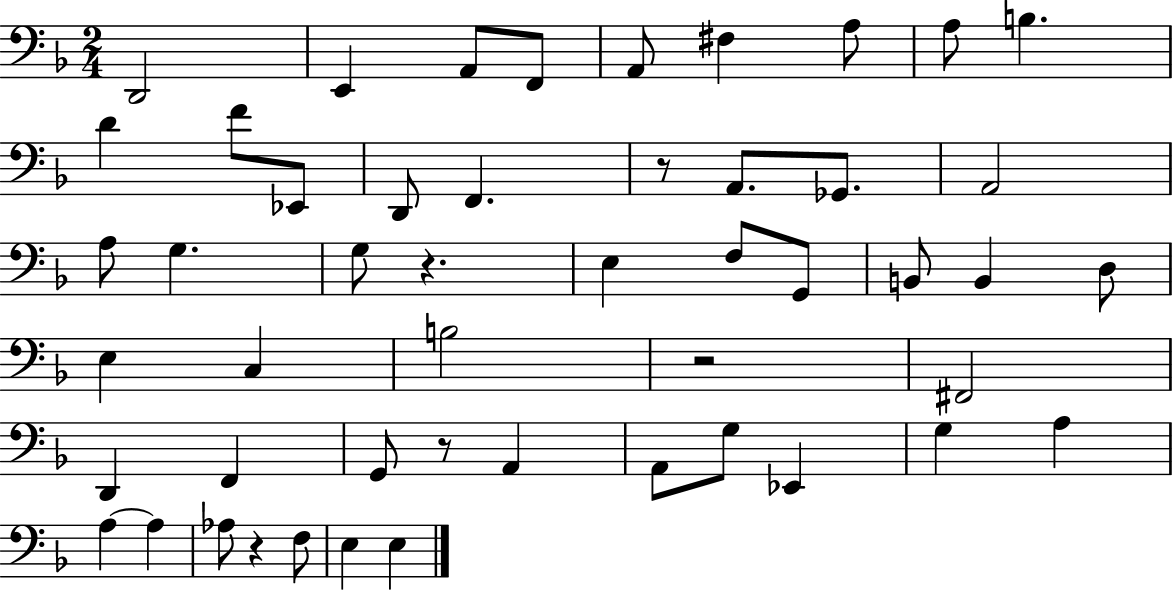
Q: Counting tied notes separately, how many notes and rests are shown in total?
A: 50